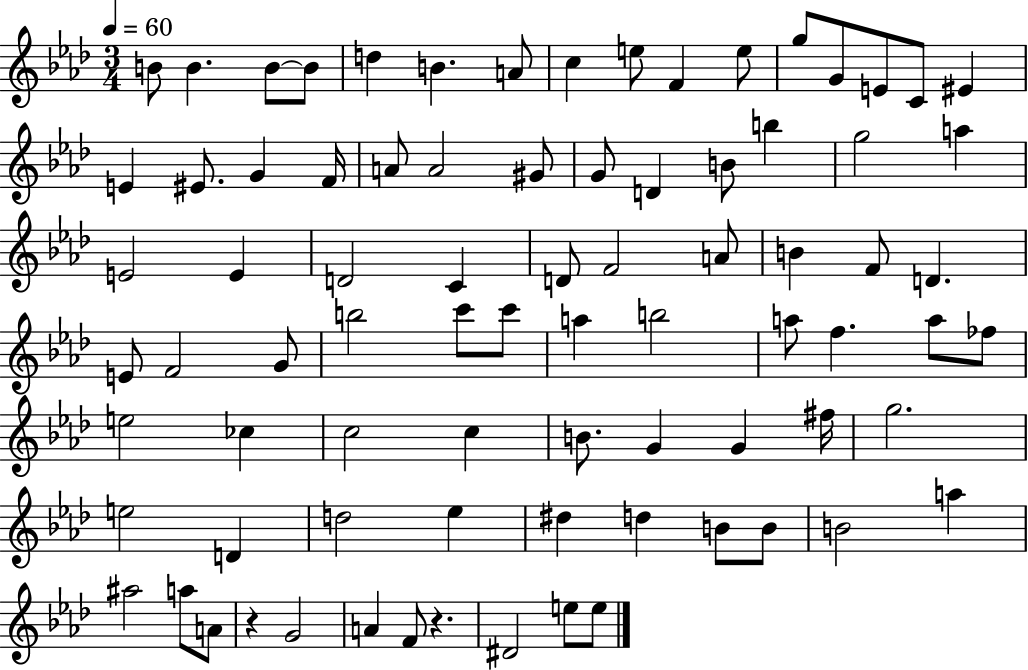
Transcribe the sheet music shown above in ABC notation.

X:1
T:
M:3/4
L:1/8
Q:1/4=60
K:Ab
=B =B3 =B- =B | =d2 =B3 =A | c2 =e F2 =e | g G =E C ^E2 |
=E2 ^E3/2 G2 F/2 | =A =A4 ^G | G =D2 =B =b2 | g4 =a2 |
=E4 =E2 | =D4 C2 | =D F4 =A | =B2 F =D3 |
=E F4 G | =b4 c' c' | =a2 =b4 | =a f3 =a _f |
=e4 _c2 | c4 c2 | =B3/2 G2 G2 ^f/2 | g6 |
=e4 =D2 | =d4 e2 | ^d2 =d2 =B =B | =B4 =a2 |
^a4 =a =A | z2 G4 | =A2 F z3 | ^D4 =e =e |]